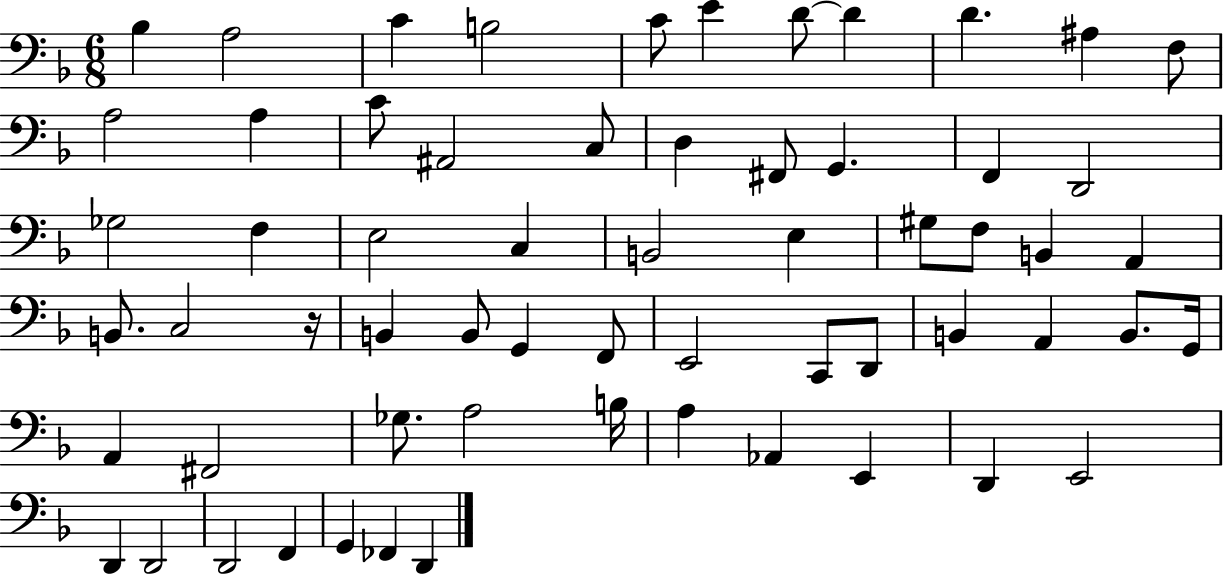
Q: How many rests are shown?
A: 1